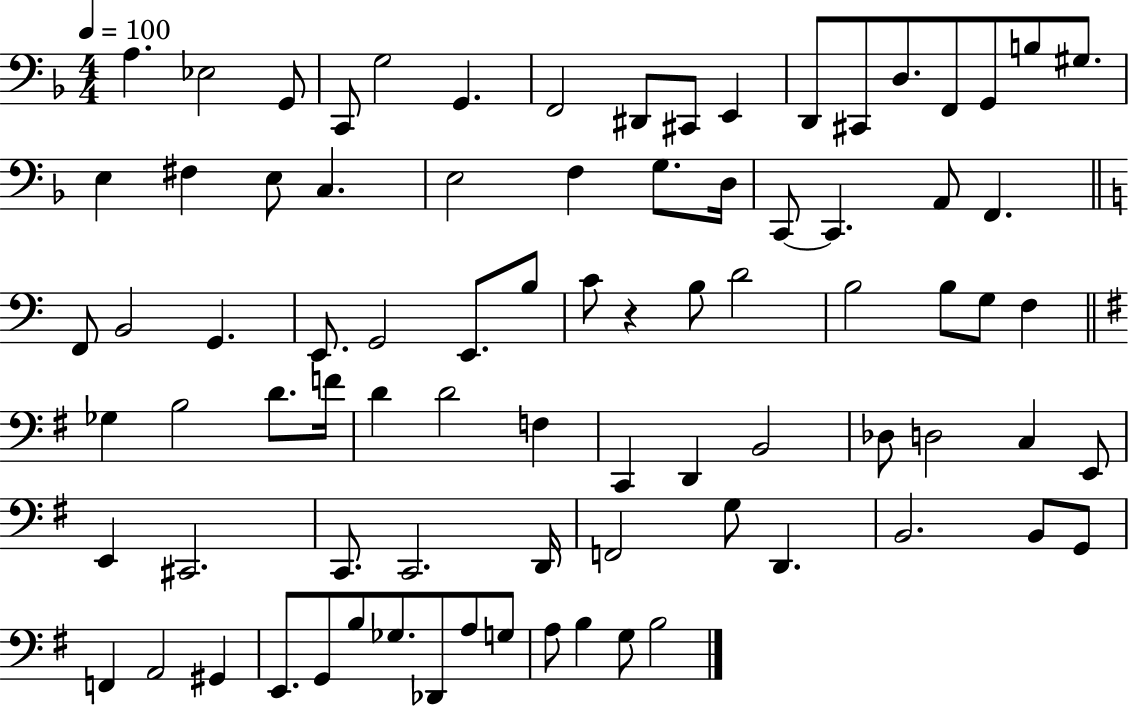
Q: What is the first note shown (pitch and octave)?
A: A3